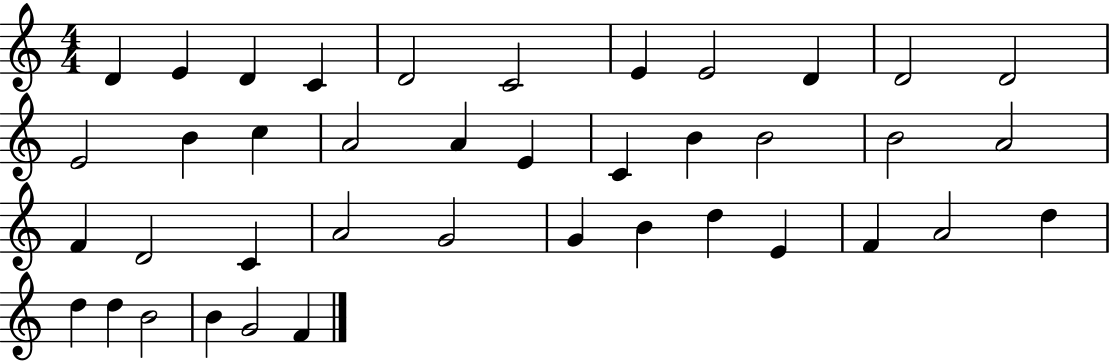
D4/q E4/q D4/q C4/q D4/h C4/h E4/q E4/h D4/q D4/h D4/h E4/h B4/q C5/q A4/h A4/q E4/q C4/q B4/q B4/h B4/h A4/h F4/q D4/h C4/q A4/h G4/h G4/q B4/q D5/q E4/q F4/q A4/h D5/q D5/q D5/q B4/h B4/q G4/h F4/q